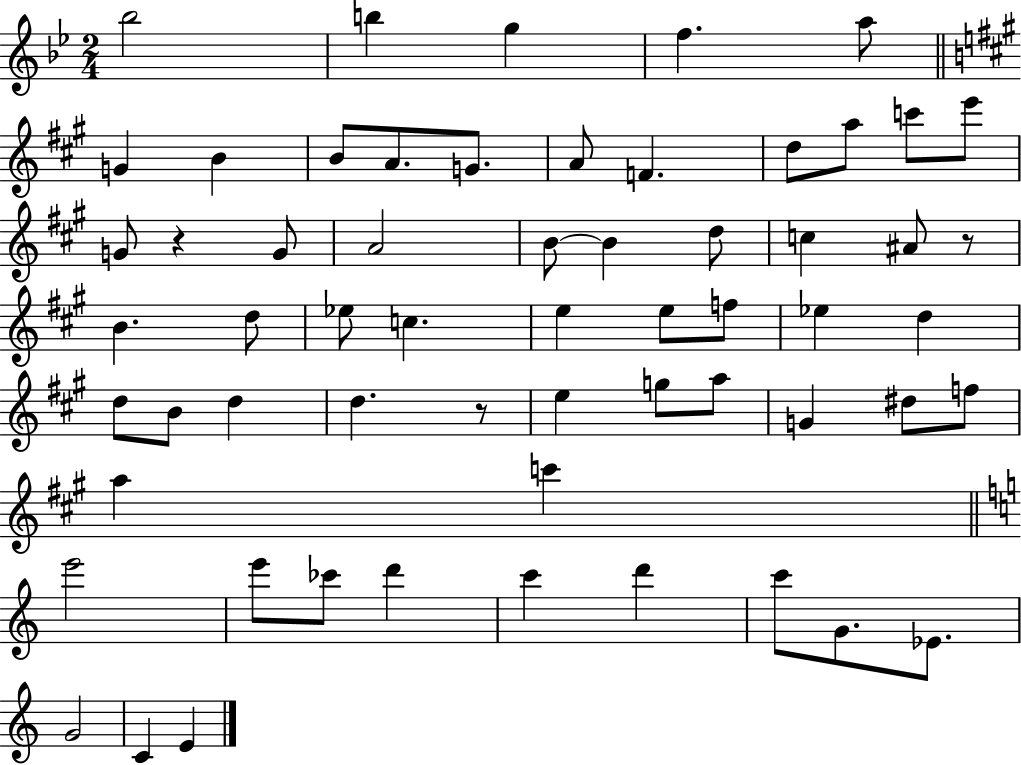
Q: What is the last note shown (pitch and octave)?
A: E4